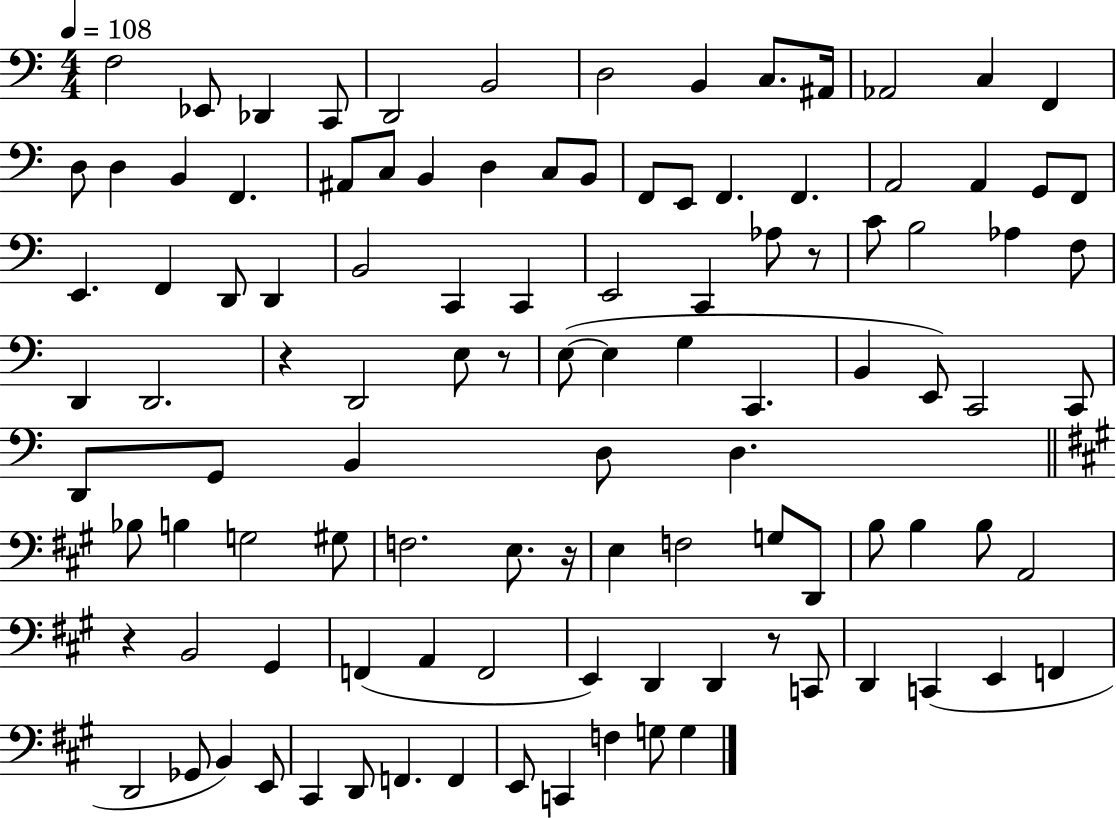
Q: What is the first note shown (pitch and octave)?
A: F3